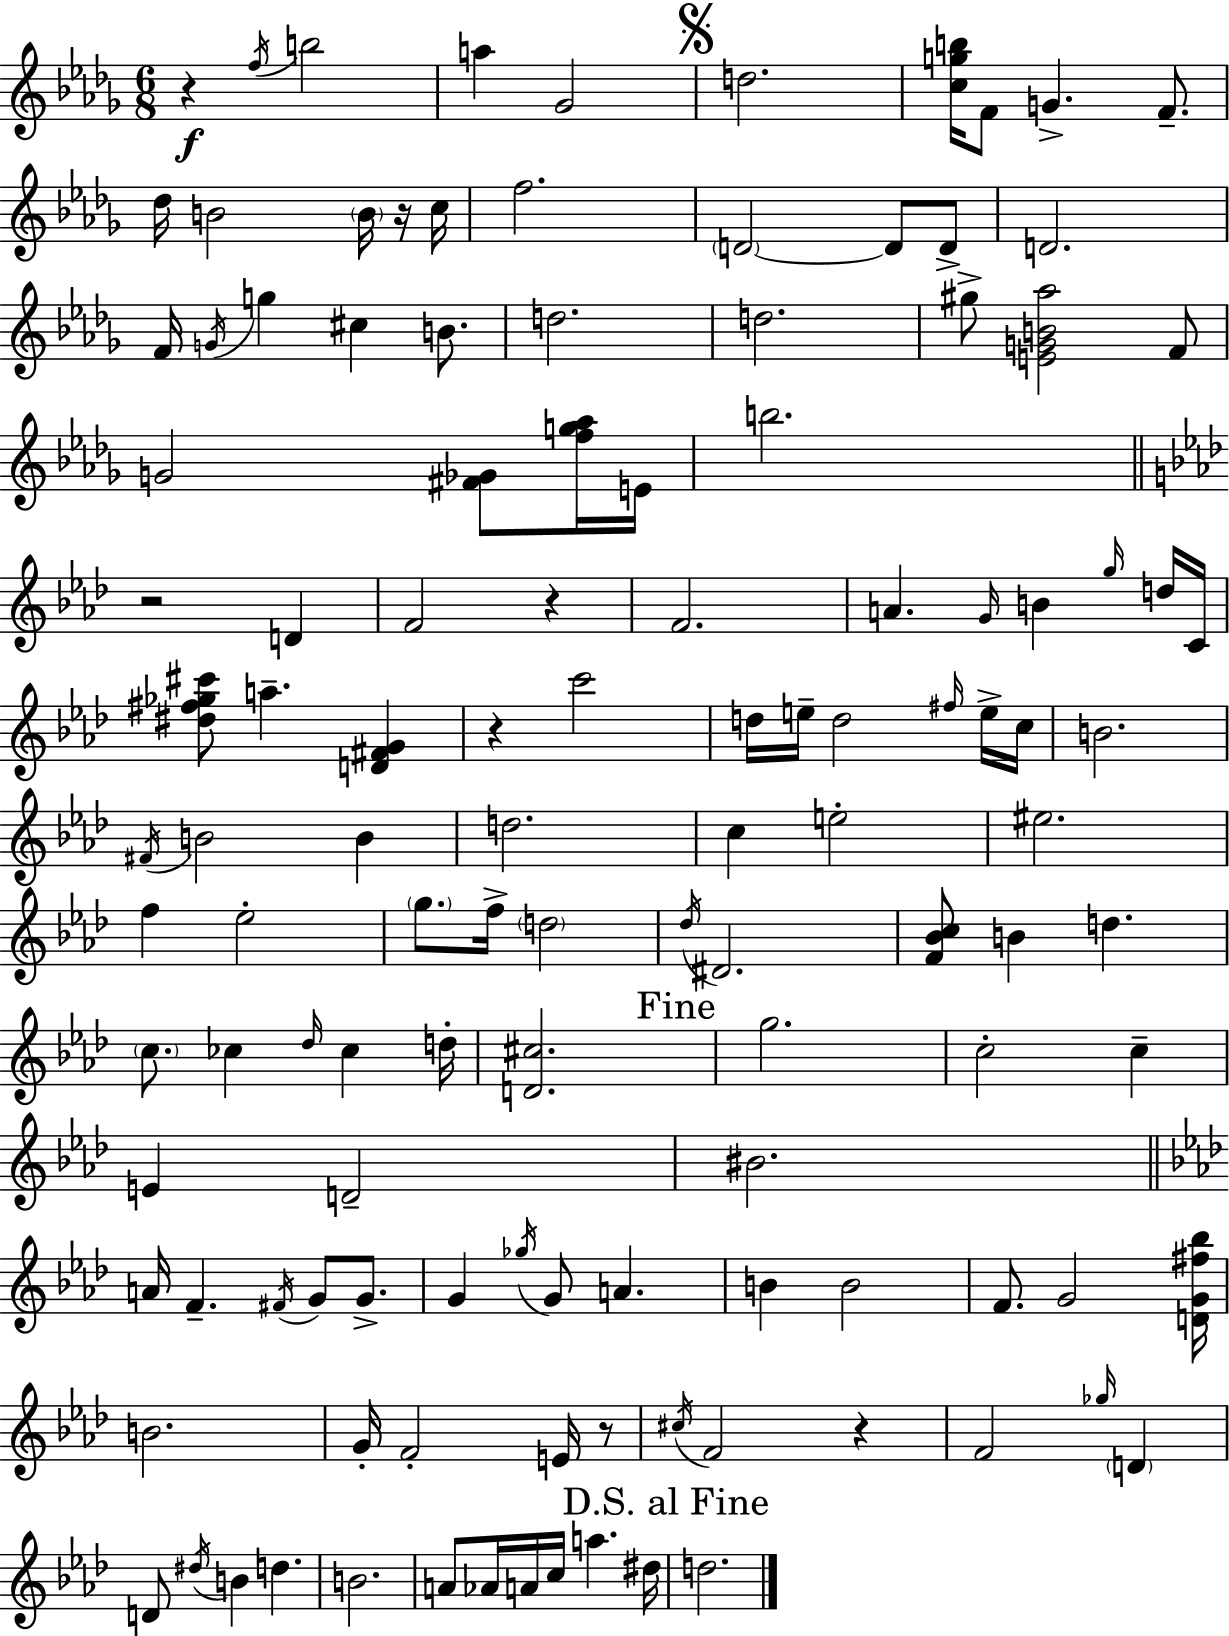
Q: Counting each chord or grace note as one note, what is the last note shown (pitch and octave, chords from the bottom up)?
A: D5